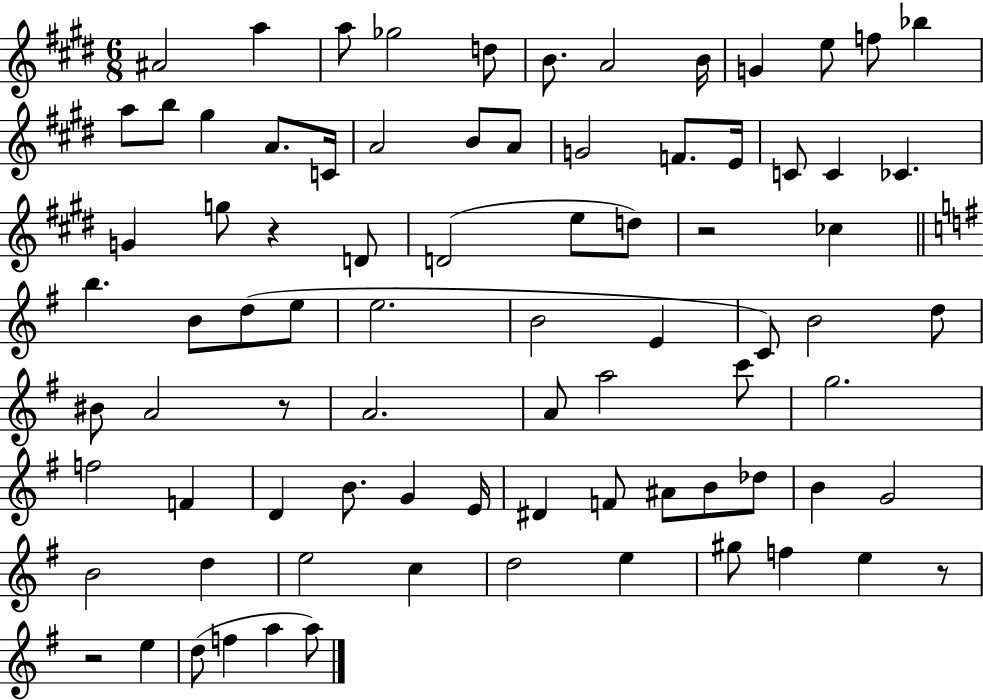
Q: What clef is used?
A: treble